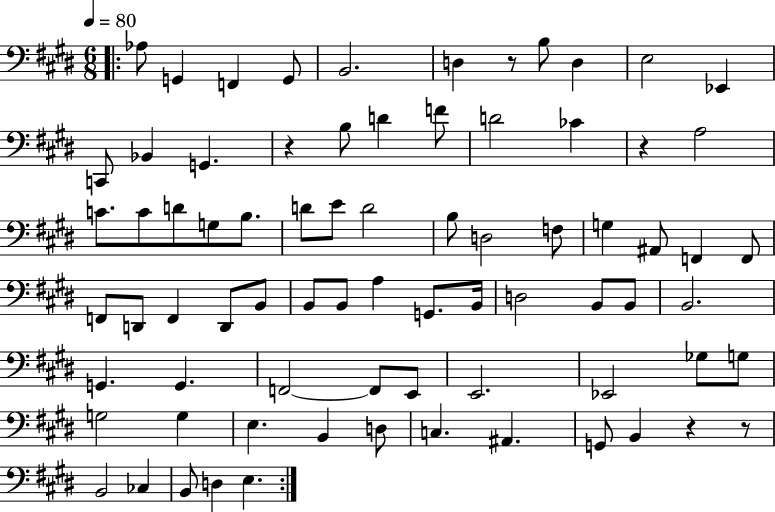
{
  \clef bass
  \numericTimeSignature
  \time 6/8
  \key e \major
  \tempo 4 = 80
  \repeat volta 2 { \bar ".|:" aes8 g,4 f,4 g,8 | b,2. | d4 r8 b8 d4 | e2 ees,4 | \break c,8 bes,4 g,4. | r4 b8 d'4 f'8 | d'2 ces'4 | r4 a2 | \break c'8. c'8 d'8 g8 b8. | d'8 e'8 d'2 | b8 d2 f8 | g4 ais,8 f,4 f,8 | \break f,8 d,8 f,4 d,8 b,8 | b,8 b,8 a4 g,8. b,16 | d2 b,8 b,8 | b,2. | \break g,4. g,4. | f,2~ f,8 e,8 | e,2. | ees,2 ges8 g8 | \break g2 g4 | e4. b,4 d8 | c4. ais,4. | g,8 b,4 r4 r8 | \break b,2 ces4 | b,8 d4 e4. | }
}